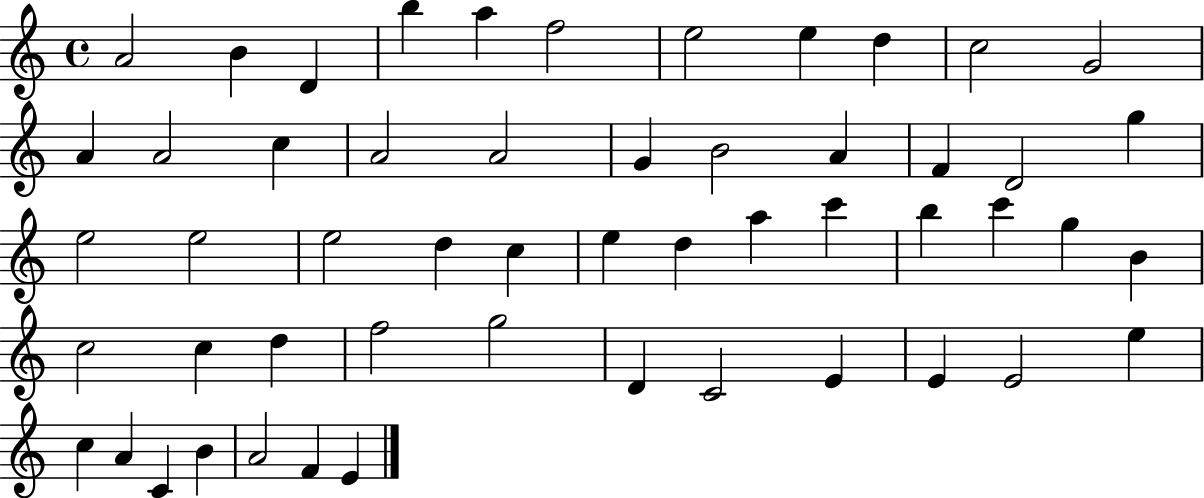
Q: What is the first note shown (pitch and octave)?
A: A4